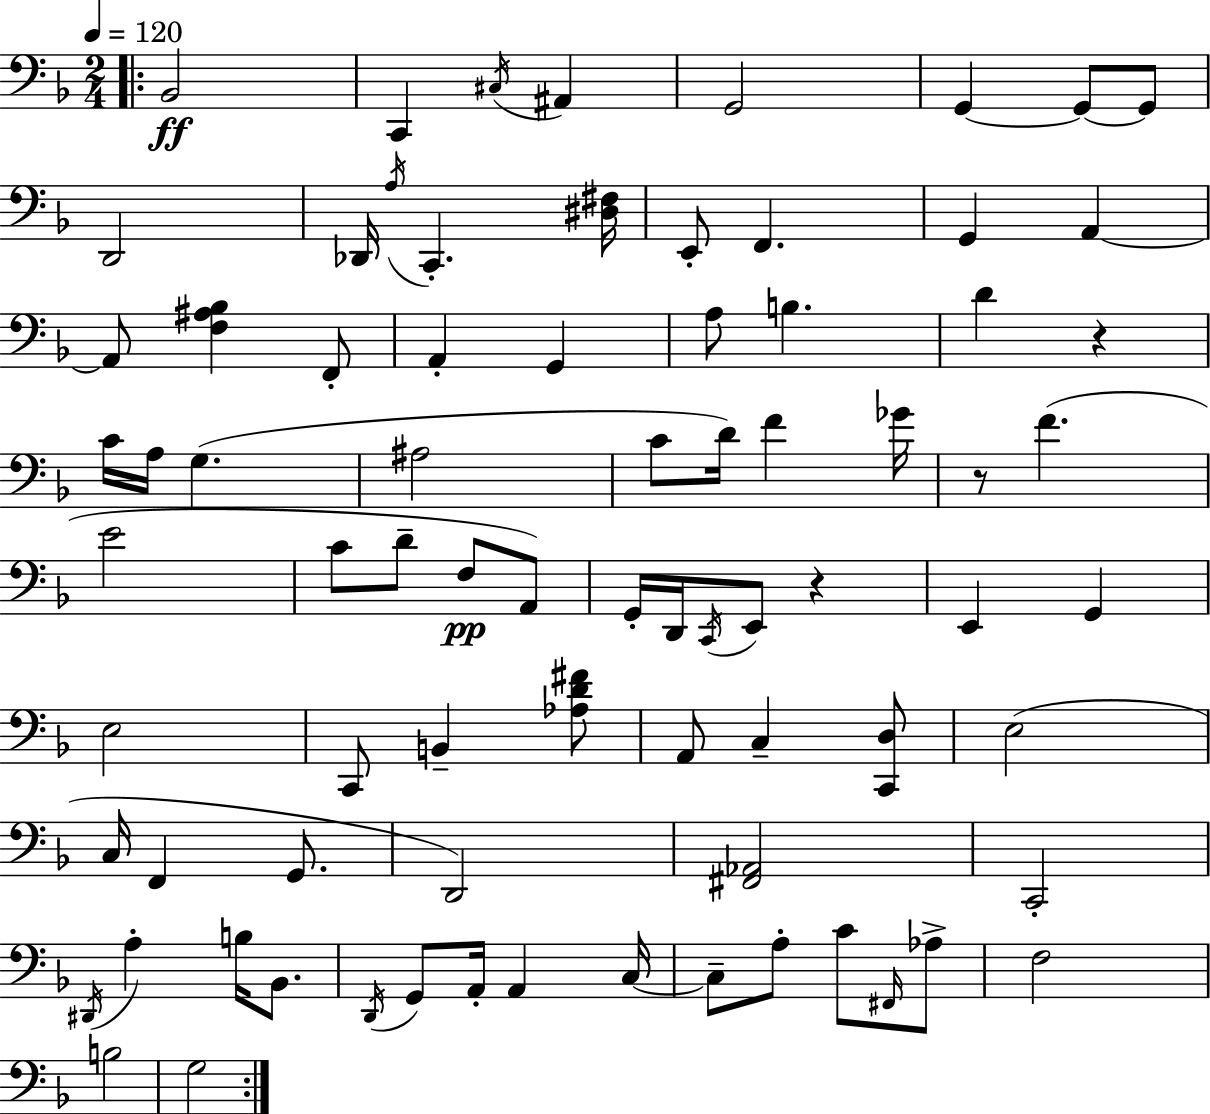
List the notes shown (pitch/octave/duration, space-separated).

Bb2/h C2/q {C#3/s} A#2/q G2/h G2/q G2/e G2/e D2/h Db2/s {A3/s} C2/q. [D#3,F#3]/s E2/e F2/q. G2/q A2/q A2/e [F3,A#3,Bb3]/q F2/e A2/q G2/q A3/e B3/q. D4/q R/q C4/s A3/s G3/q. A#3/h C4/e D4/s F4/q Gb4/s R/e F4/q. E4/h C4/e D4/e F3/e A2/e G2/s D2/s {C2/s} E2/e R/q E2/q G2/q E3/h C2/e B2/q [Ab3,D4,F#4]/e A2/e C3/q [C2,D3]/e E3/h C3/s F2/q G2/e. D2/h [F#2,Ab2]/h C2/h {D#2/s} A3/q B3/s Bb2/e. {D2/s} G2/e A2/s A2/q C3/s C3/e A3/e C4/e {F#2/s} Ab3/e F3/h B3/h G3/h